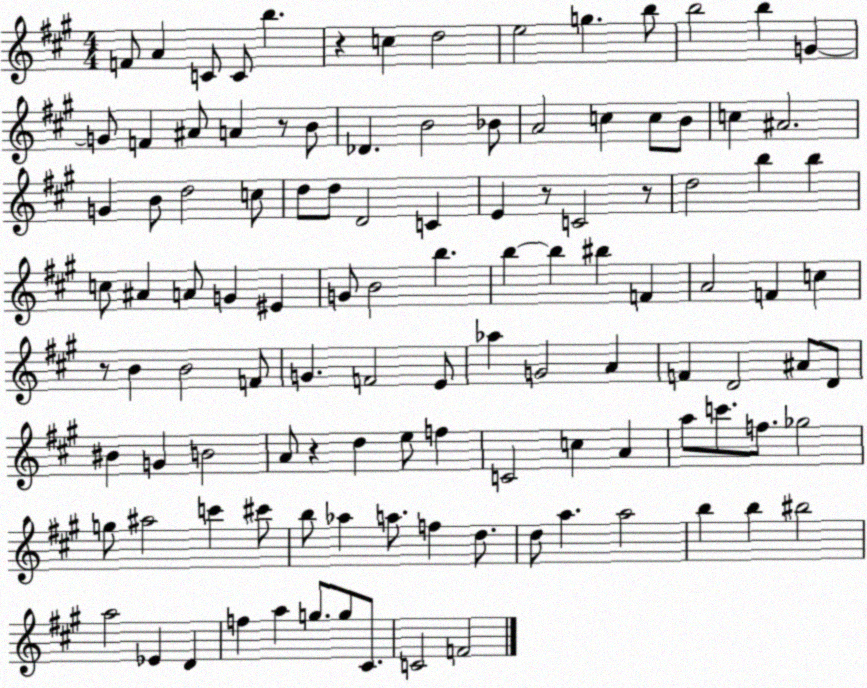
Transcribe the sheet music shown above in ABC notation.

X:1
T:
M:4/4
L:1/8
K:A
=F A2 =C =C b3 | z2 =c2 d4 | e4 =g3 b | b4 b2 =G2- |
=G =F2 ^A =A2 z B | _D3 B4 _B | A4 =c2 =c B | =c2 ^A6 |
=G2 B d4 =c | d d D4 =C2 | E2 z =C4 z | d4 b2 b2 |
=c ^A2 =A =G2 ^E2 | =G B4 b3 | b2- b2 ^b2 =F2 | A4 =F2 =c2 |
z B2 B4 =F | =G3 =F4 E | _a2 =G4 =A2 | =F2 D4 ^A D |
^B2 =G2 =B4 | A z2 d2 e =f2 | =C4 =c2 A2 | a =c'3/2 =f3/2 _g4 |
=g ^a4 =c'2 ^c' | b _a2 =a3/2 =f2 d3/2 | d a3 a4 | b2 b2 ^b4 |
a4 _E2 D2 | =f2 a2 =g3/2 =g C3/2 | =C4 =F4 |]